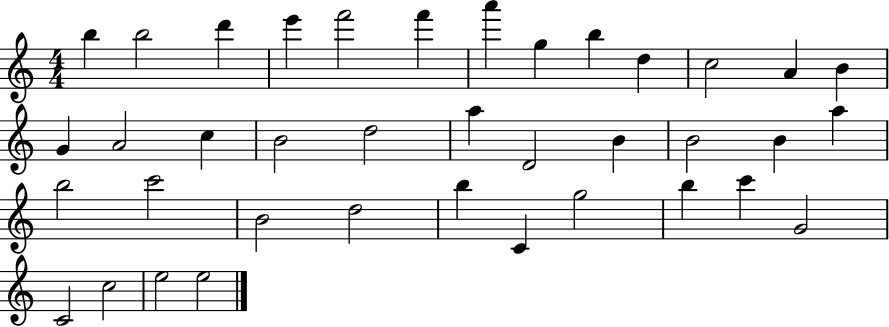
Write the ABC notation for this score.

X:1
T:
M:4/4
L:1/8
K:C
b2 b4 d'2 | e'2 f'4 f'2 | a'2 g2 b2 d2 | c4 A2 B2 |
G2 A4 c2 | B4 d4 | a2 D4 B2 | B4 B2 a2 |
b4 c'4 | B4 d4 | b2 C2 g4 | b2 c'2 G4 |
C4 c4 | e4 e4 |]